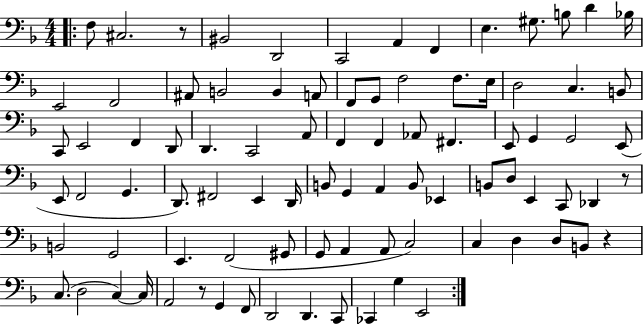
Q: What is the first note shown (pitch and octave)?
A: F3